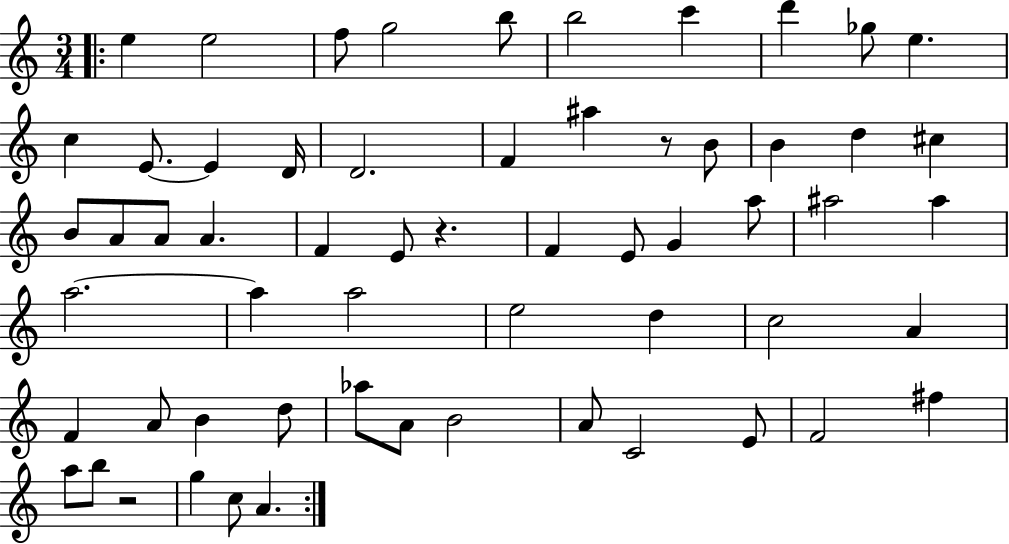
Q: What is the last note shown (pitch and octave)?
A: A4